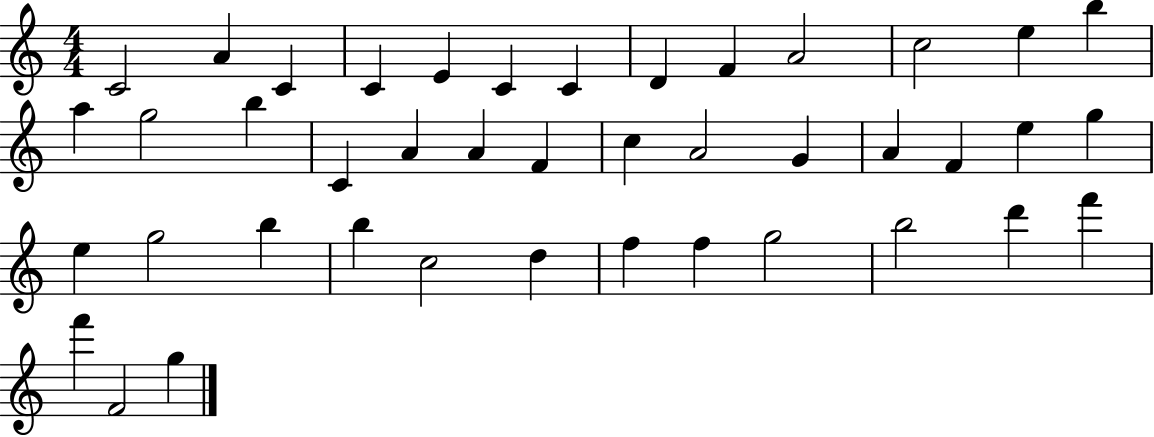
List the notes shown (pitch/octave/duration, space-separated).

C4/h A4/q C4/q C4/q E4/q C4/q C4/q D4/q F4/q A4/h C5/h E5/q B5/q A5/q G5/h B5/q C4/q A4/q A4/q F4/q C5/q A4/h G4/q A4/q F4/q E5/q G5/q E5/q G5/h B5/q B5/q C5/h D5/q F5/q F5/q G5/h B5/h D6/q F6/q F6/q F4/h G5/q